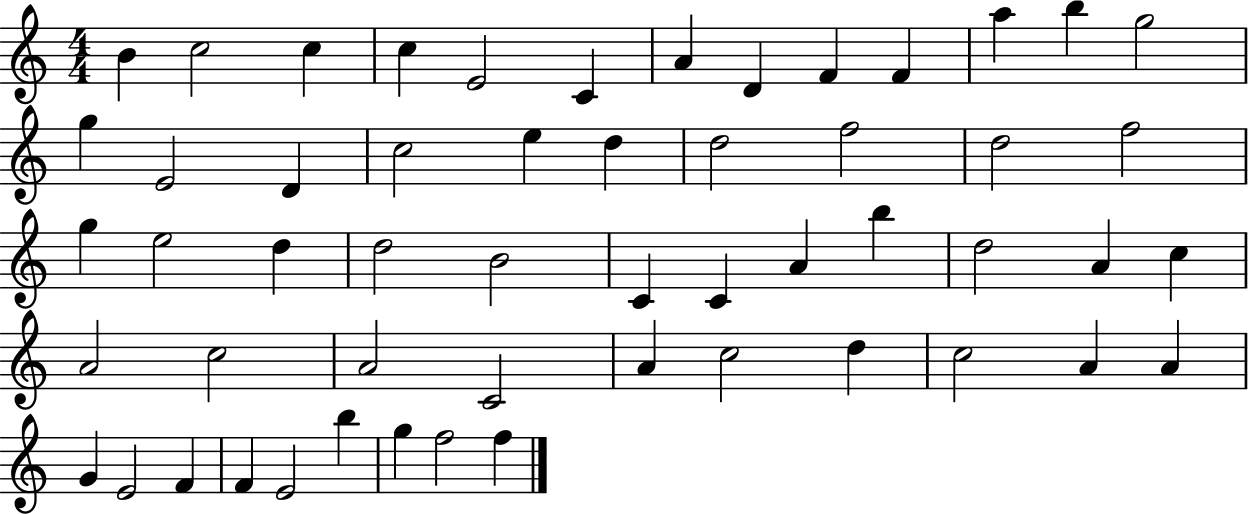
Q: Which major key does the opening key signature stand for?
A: C major